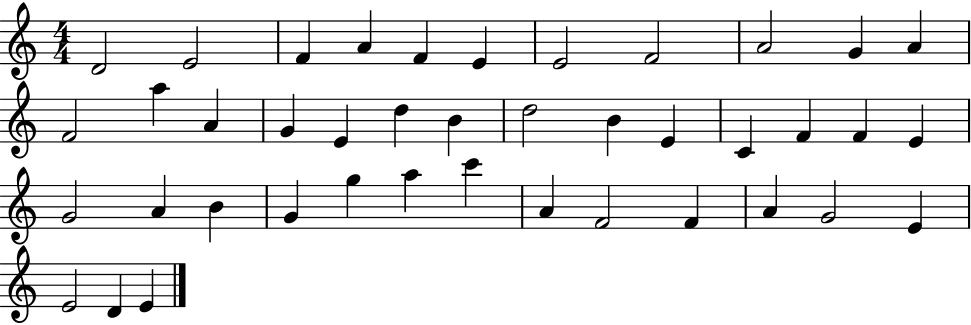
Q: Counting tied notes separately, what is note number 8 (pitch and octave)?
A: F4